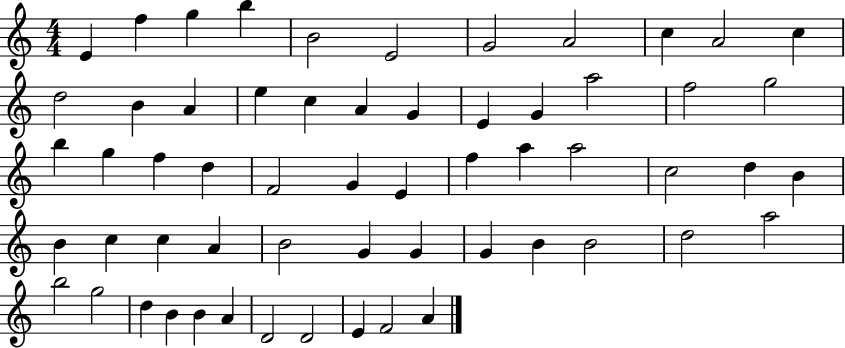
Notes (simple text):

E4/q F5/q G5/q B5/q B4/h E4/h G4/h A4/h C5/q A4/h C5/q D5/h B4/q A4/q E5/q C5/q A4/q G4/q E4/q G4/q A5/h F5/h G5/h B5/q G5/q F5/q D5/q F4/h G4/q E4/q F5/q A5/q A5/h C5/h D5/q B4/q B4/q C5/q C5/q A4/q B4/h G4/q G4/q G4/q B4/q B4/h D5/h A5/h B5/h G5/h D5/q B4/q B4/q A4/q D4/h D4/h E4/q F4/h A4/q